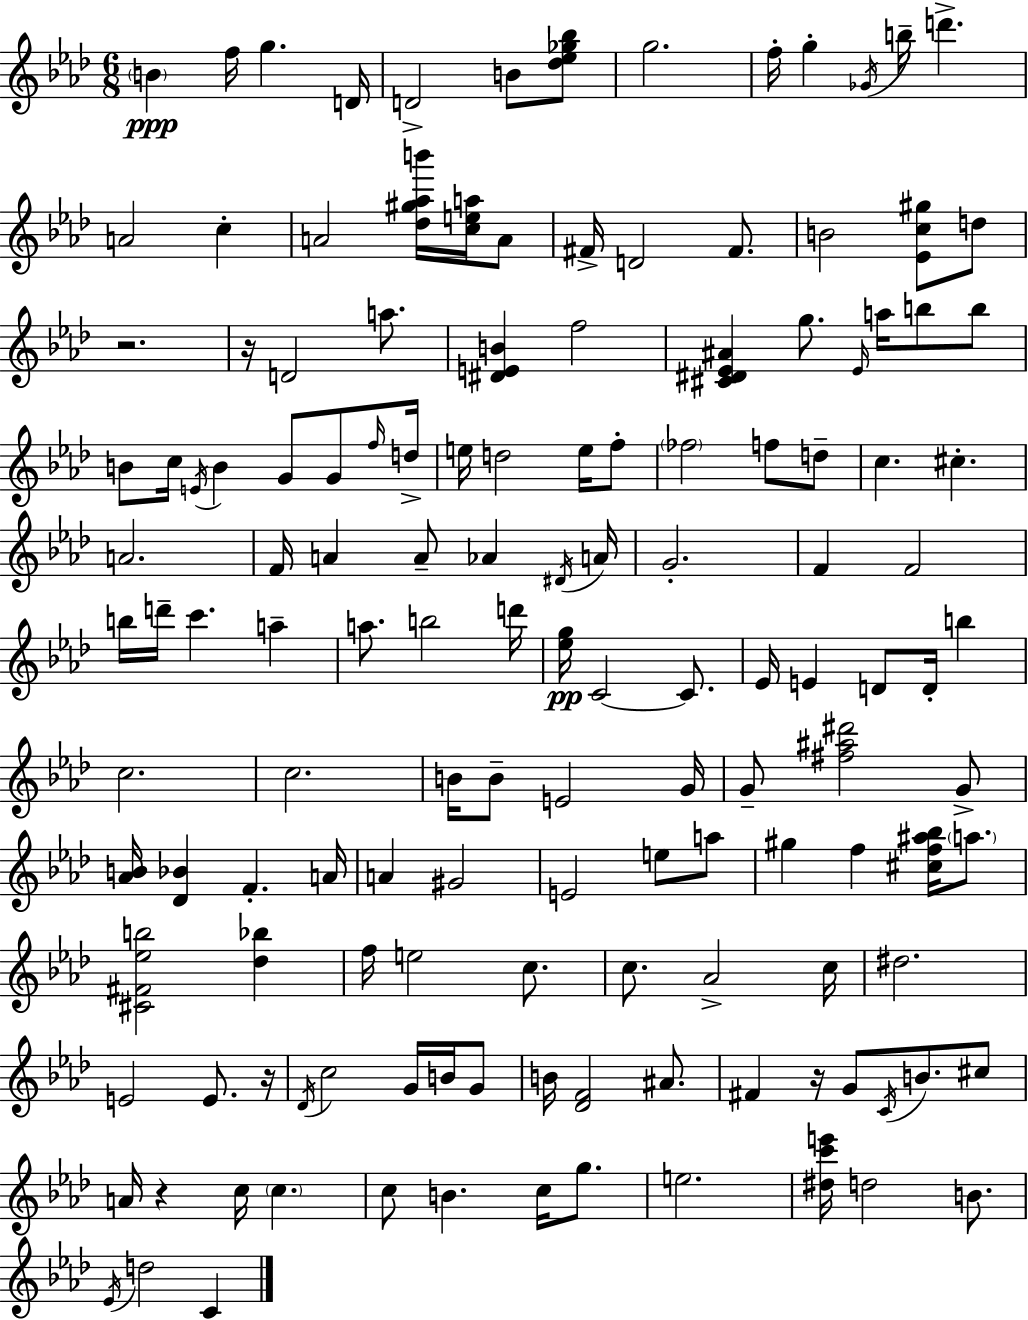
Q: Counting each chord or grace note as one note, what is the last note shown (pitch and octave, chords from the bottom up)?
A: C4